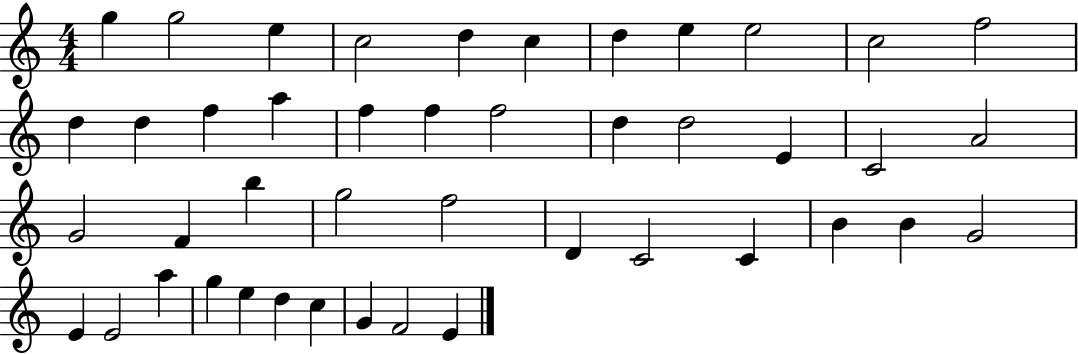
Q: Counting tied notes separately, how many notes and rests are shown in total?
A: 44